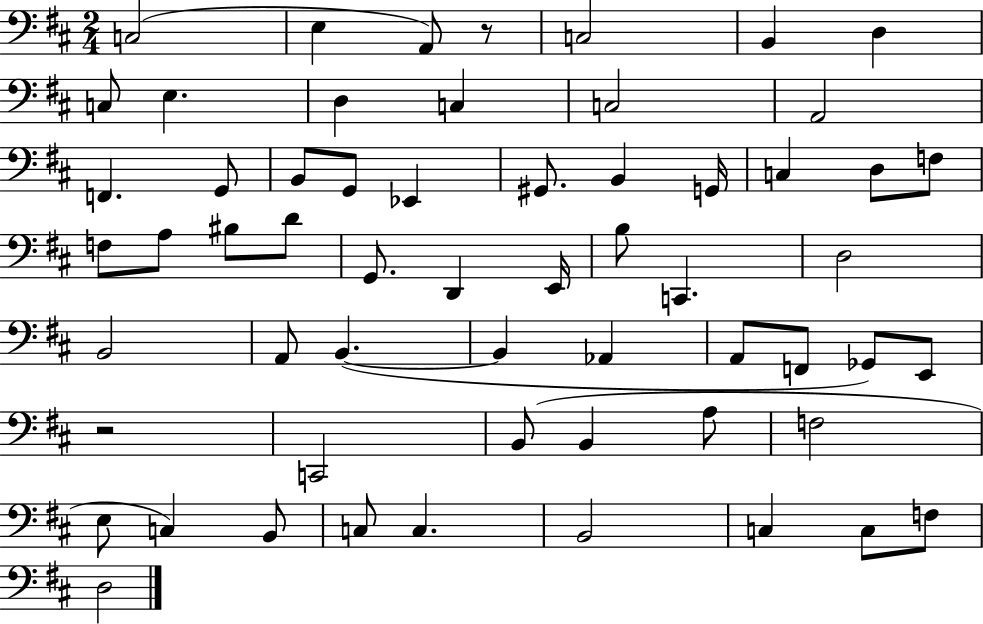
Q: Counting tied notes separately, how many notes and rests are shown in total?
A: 59